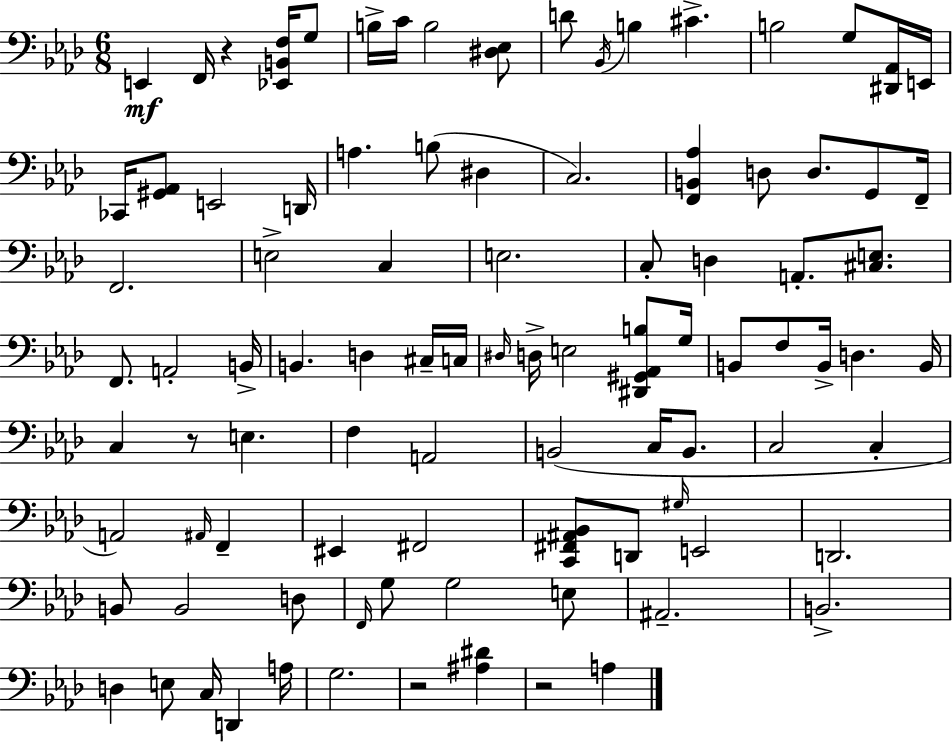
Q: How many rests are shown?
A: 4